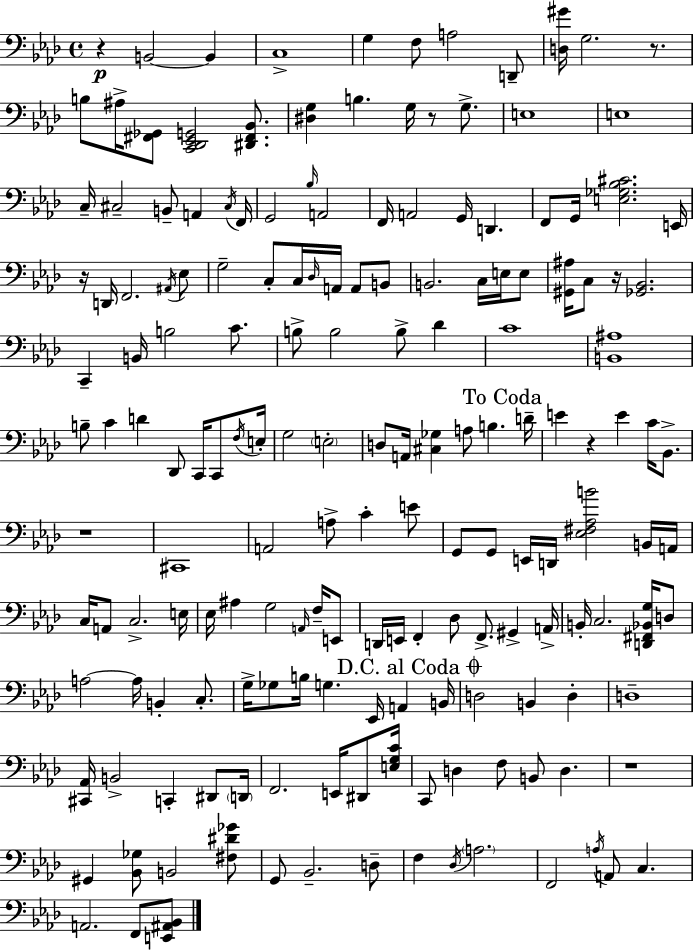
{
  \clef bass
  \time 4/4
  \defaultTimeSignature
  \key aes \major
  r4\p b,2~ b,4 | c1-> | g4 f8 a2 d,8-- | <d gis'>16 g2. r8. | \break b8 ais16-> <fis, ges,>8 <c, des, ees, g,>2 <dis, fis, bes,>8. | <dis g>4 b4. g16 r8 g8.-> | e1 | e1 | \break c16-- cis2-- b,8-- a,4 \acciaccatura { cis16 } f,16 | g,2 \grace { bes16 } a,2 | f,16 a,2 g,16 d,4. | f,8 g,16 <e ges bes cis'>2. e,16 | \break r16 d,16 f,2. \acciaccatura { ais,16 } ees8 | g2-- c8-. c16 \grace { des16 } a,16 a,8 b,8 | b,2. c16 e16 e8 | <gis, ais>16 c8 r16 <ges, bes,>2. | \break c,4-- b,16 b2 c'8. | b8-> b2 b8-> des'4 | c'1 | <b, ais>1 | \break b8-- c'4 d'4 des,8 c,16 c,8 \acciaccatura { f16 } e16-. | g2 \parenthesize e2-. | d8 a,16 <cis ges>4 a8 b4. d'16-- | \once \override Score.RehearsalMark.break-visibility = #begin-of-line-invisible \once \override Score.RehearsalMark.self-alignment-X = #RIGHT \mark "To Coda" e'4 r4 e'4 c'16 bes,8.-> | \break r1 | cis,1 | a,2 a8-> c'4-. e'8 | g,8 g,8 e,16 d,16 <ees fis aes b'>2 b,16 a,16 | \break c16 a,8 c2.-> e16 | ees16 ais4 g2 \grace { a,16 } f16-- e,8 | d,16 e,16 f,4-. des8 f,8.-> gis,4-> a,16-> | b,16-. c2. <d, fis, bes, g>16 d8 | \break a2~ a16 b,4-. c8.-. | g16-> ges8 b16 g4. ees,16 a,4 b,16 | \once \override Score.RehearsalMark.break-visibility = #begin-of-line-invisible \once \override Score.RehearsalMark.self-alignment-X = #RIGHT \mark "D.C. al Coda" <>^\markup { \musicglyph "scripts.coda" } d2 b,4 d4-. | d1-- | \break <cis, aes,>16 b,2-> c,4-. dis,8 \parenthesize d,16 | f,2. e,16 dis,8 <e g c'>16 | c,8 d4 f8 b,8 d4. | r1 | \break gis,4 <bes, ges>8 b,2 <fis dis' ges'>8 | g,8 bes,2.-- d8-- | f4 \acciaccatura { des16 } \parenthesize a2. | f,2 \acciaccatura { a16 } a,8 c4. | \break a,2. f,8 <e, ais, bes,>8 | \bar "|."
}